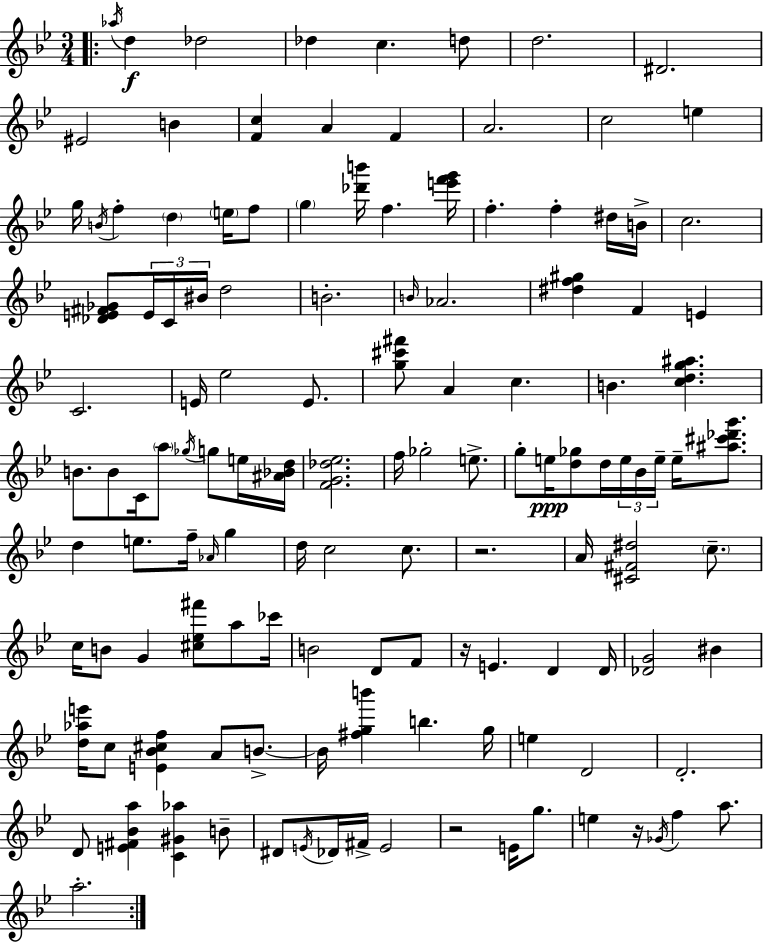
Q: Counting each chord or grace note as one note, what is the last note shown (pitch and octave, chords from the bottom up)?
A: A5